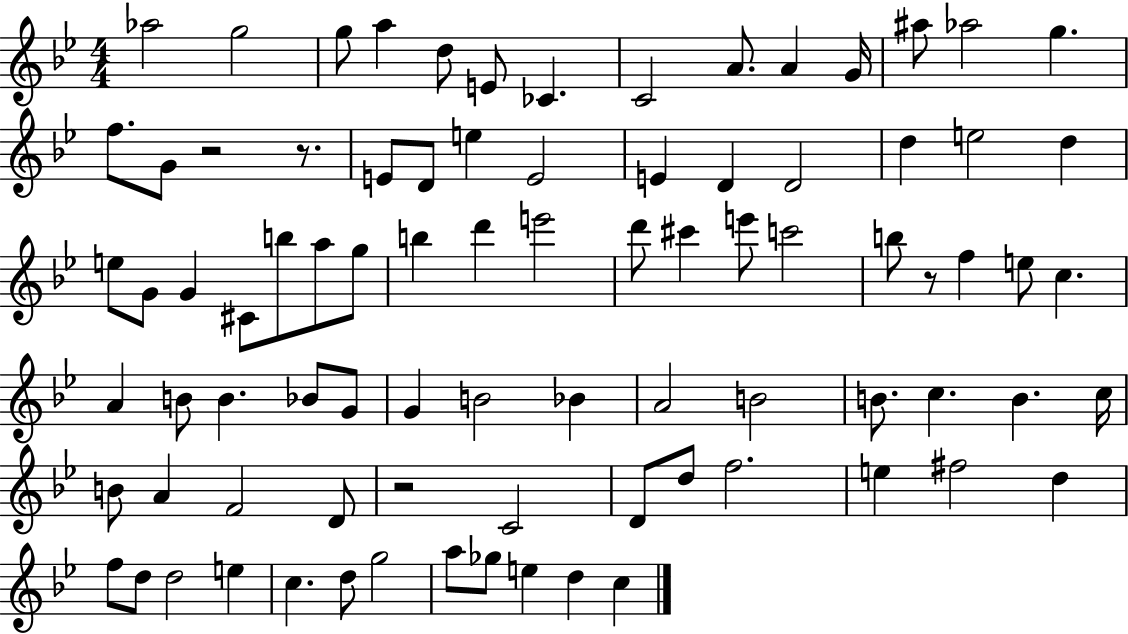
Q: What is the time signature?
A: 4/4